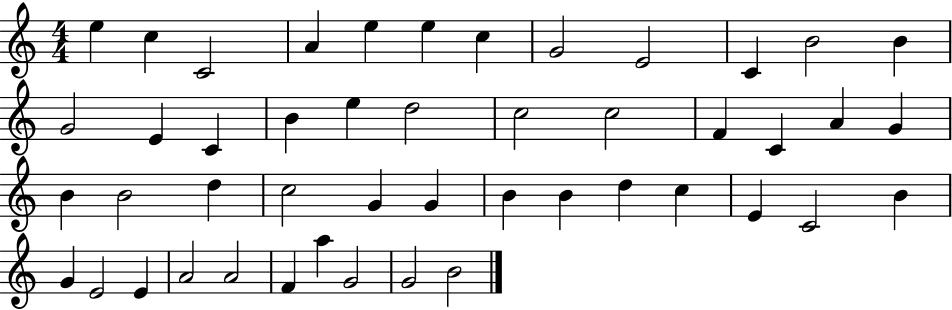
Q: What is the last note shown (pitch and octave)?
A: B4